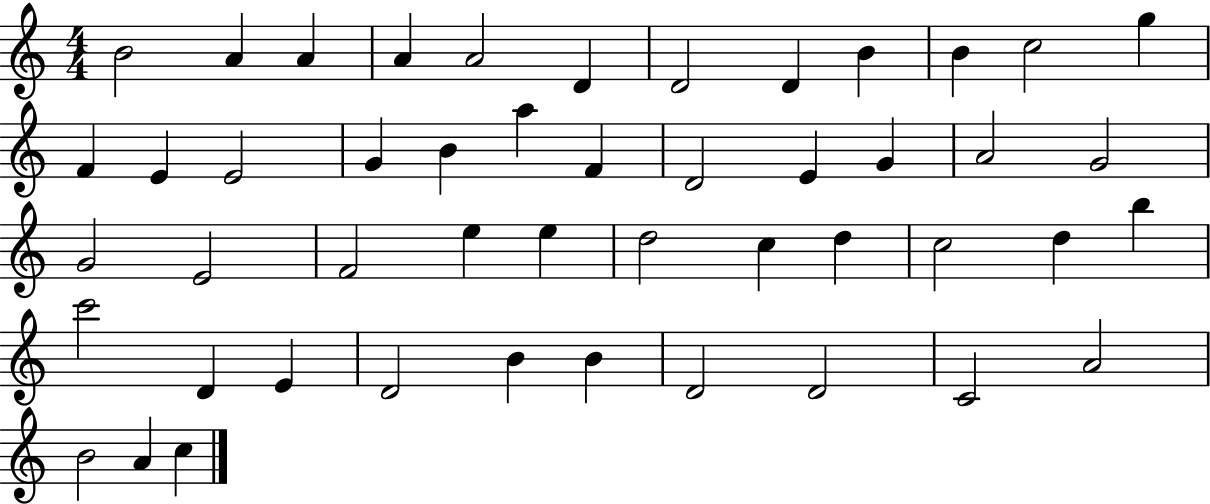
B4/h A4/q A4/q A4/q A4/h D4/q D4/h D4/q B4/q B4/q C5/h G5/q F4/q E4/q E4/h G4/q B4/q A5/q F4/q D4/h E4/q G4/q A4/h G4/h G4/h E4/h F4/h E5/q E5/q D5/h C5/q D5/q C5/h D5/q B5/q C6/h D4/q E4/q D4/h B4/q B4/q D4/h D4/h C4/h A4/h B4/h A4/q C5/q